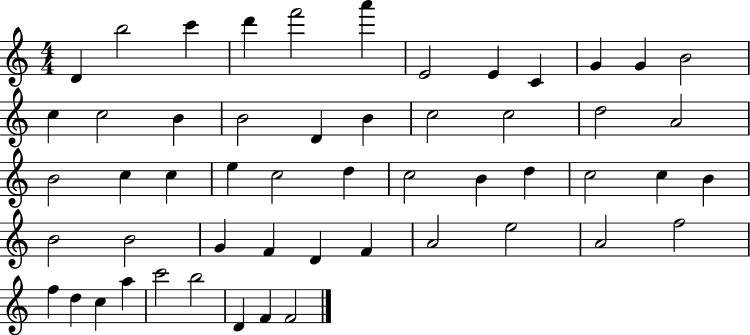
X:1
T:
M:4/4
L:1/8
K:C
D2 b4 c'2 | d'2 f'4 a'2 | E4 E2 C2 | G2 G2 B4 |
c2 c4 B2 | B4 D2 B2 | c4 c4 | d4 A4 |
B4 c2 c2 | e2 c4 d2 | c4 B2 d2 | c4 c2 B2 |
B4 B4 | G2 F2 D2 F2 | A4 e4 | A4 f4 |
f2 d2 c2 a2 | c'4 b4 | D2 F2 F4 |]